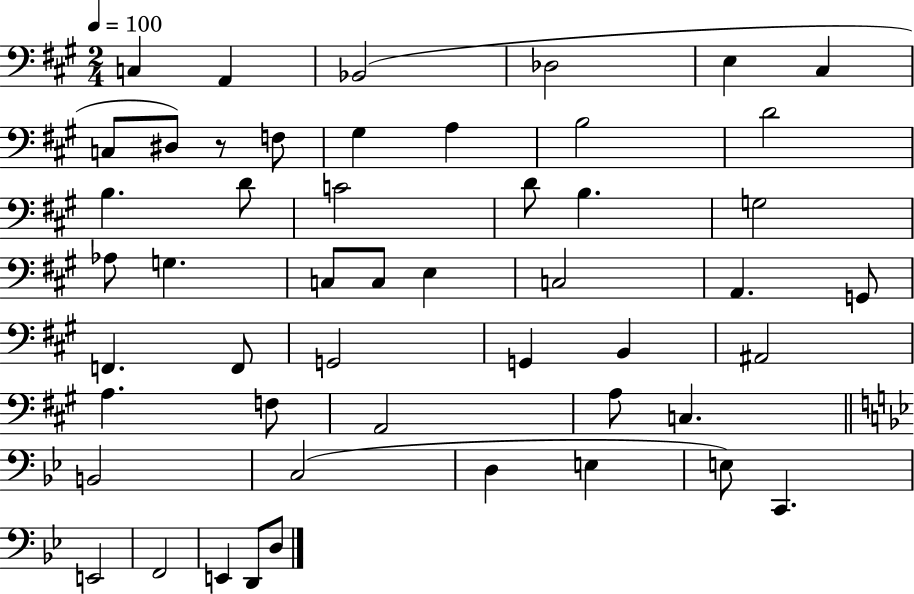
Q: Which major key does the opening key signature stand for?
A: A major